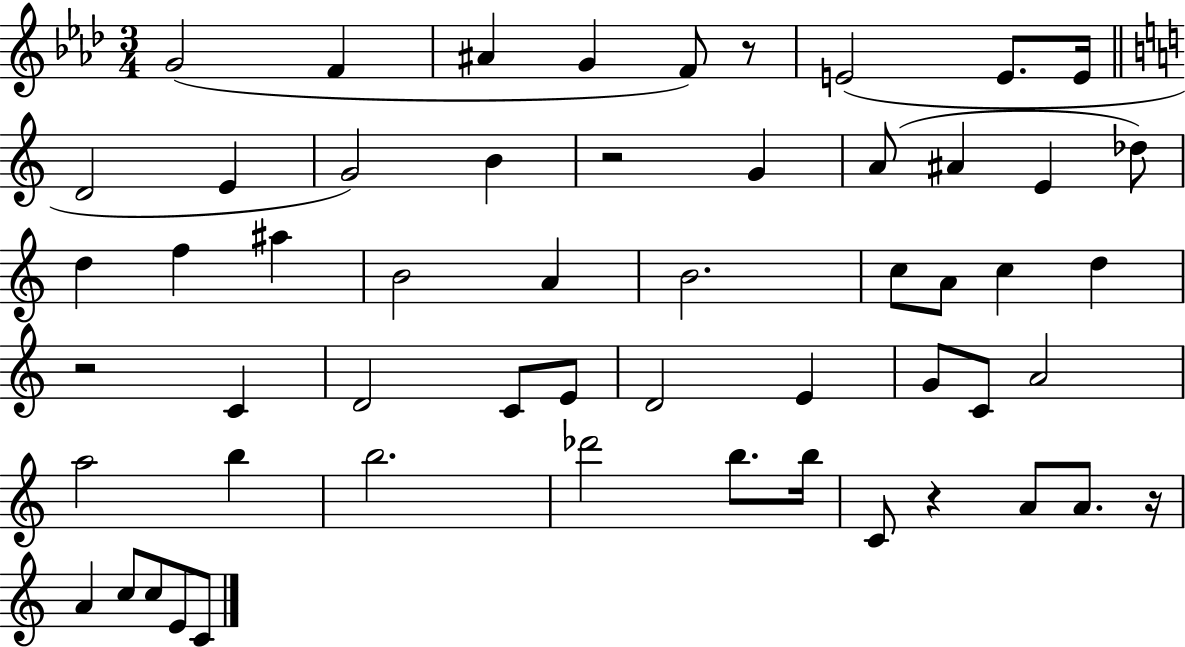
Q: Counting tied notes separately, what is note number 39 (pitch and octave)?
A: B5